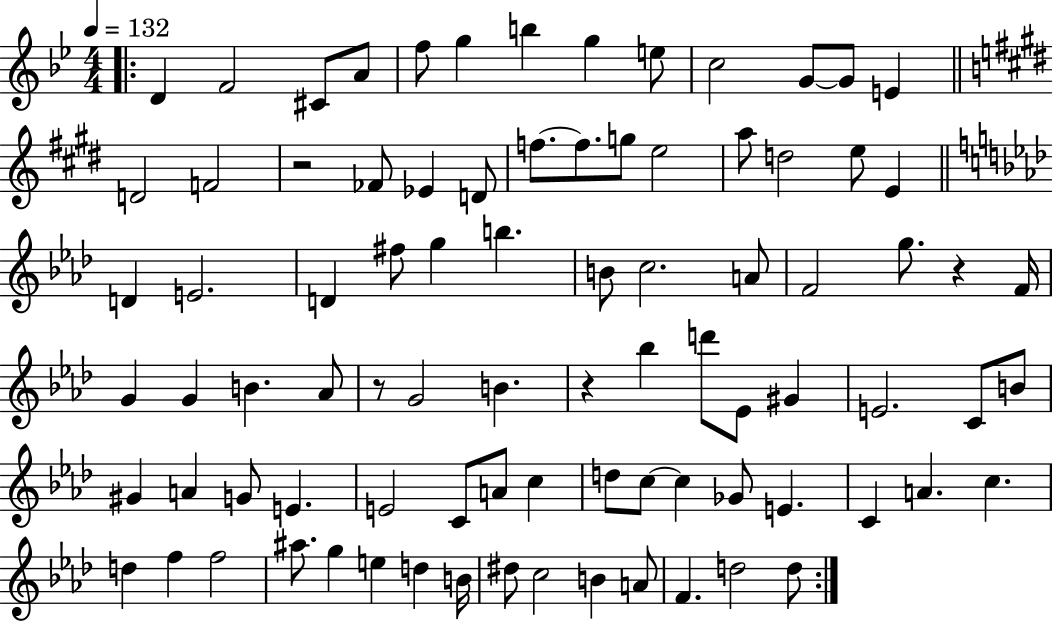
D4/q F4/h C#4/e A4/e F5/e G5/q B5/q G5/q E5/e C5/h G4/e G4/e E4/q D4/h F4/h R/h Fb4/e Eb4/q D4/e F5/e. F5/e. G5/e E5/h A5/e D5/h E5/e E4/q D4/q E4/h. D4/q F#5/e G5/q B5/q. B4/e C5/h. A4/e F4/h G5/e. R/q F4/s G4/q G4/q B4/q. Ab4/e R/e G4/h B4/q. R/q Bb5/q D6/e Eb4/e G#4/q E4/h. C4/e B4/e G#4/q A4/q G4/e E4/q. E4/h C4/e A4/e C5/q D5/e C5/e C5/q Gb4/e E4/q. C4/q A4/q. C5/q. D5/q F5/q F5/h A#5/e. G5/q E5/q D5/q B4/s D#5/e C5/h B4/q A4/e F4/q. D5/h D5/e